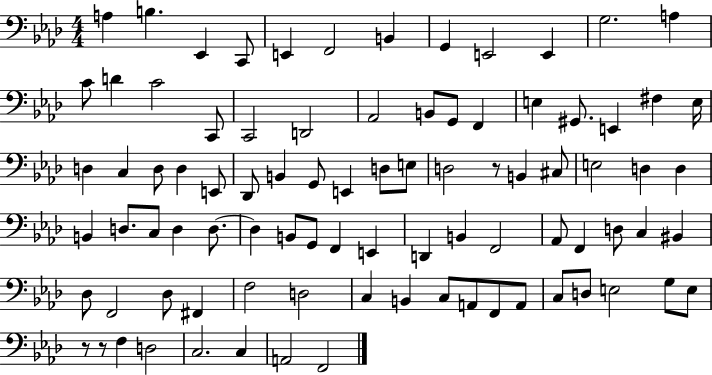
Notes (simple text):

A3/q B3/q. Eb2/q C2/e E2/q F2/h B2/q G2/q E2/h E2/q G3/h. A3/q C4/e D4/q C4/h C2/e C2/h D2/h Ab2/h B2/e G2/e F2/q E3/q G#2/e. E2/q F#3/q E3/s D3/q C3/q D3/e D3/q E2/e Db2/e B2/q G2/e E2/q D3/e E3/e D3/h R/e B2/q C#3/e E3/h D3/q D3/q B2/q D3/e. C3/e D3/q D3/e. D3/q B2/e G2/e F2/q E2/q D2/q B2/q F2/h Ab2/e F2/q D3/e C3/q B#2/q Db3/e F2/h Db3/e F#2/q F3/h D3/h C3/q B2/q C3/e A2/e F2/e A2/e C3/e D3/e E3/h G3/e E3/e R/e R/e F3/q D3/h C3/h. C3/q A2/h F2/h